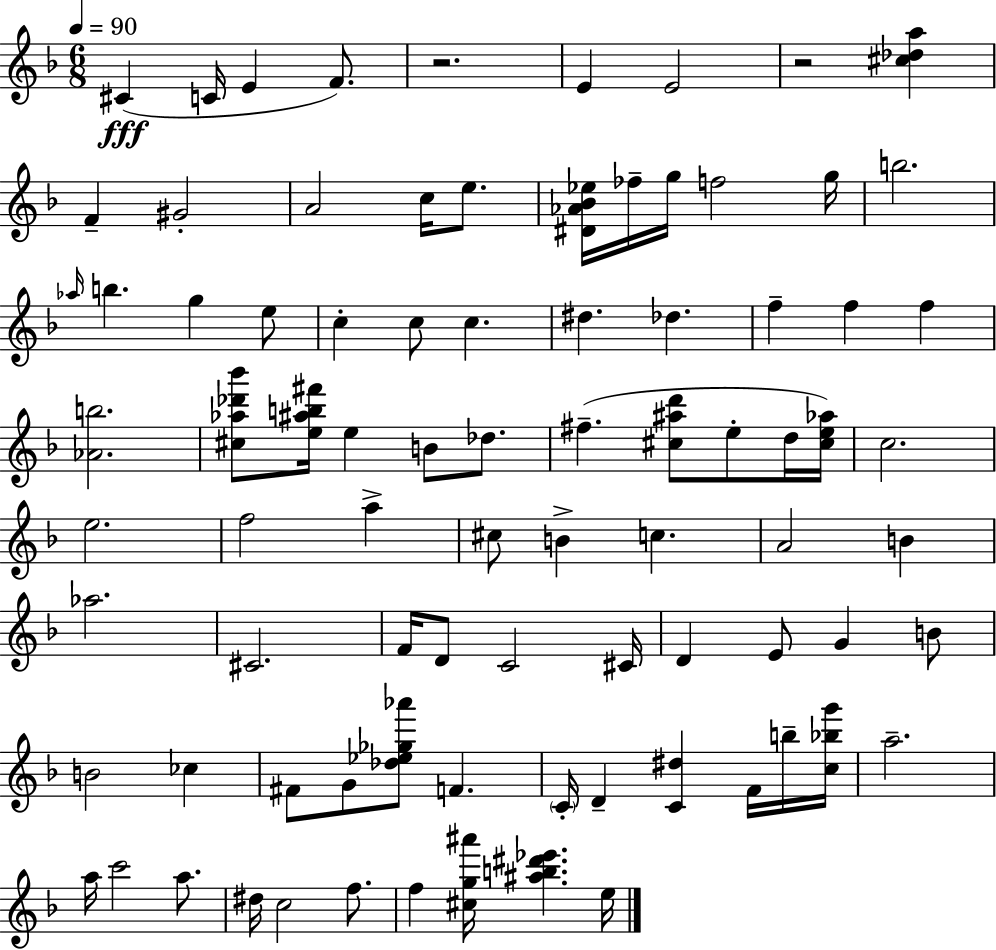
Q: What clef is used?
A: treble